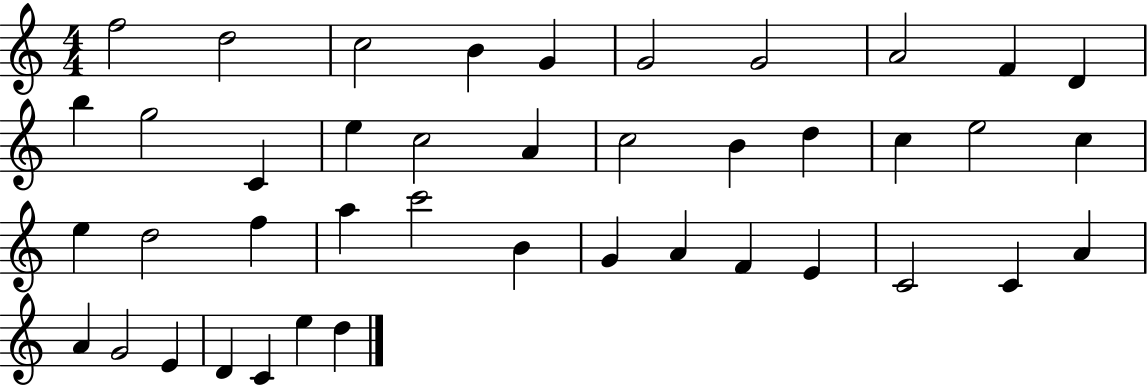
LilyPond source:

{
  \clef treble
  \numericTimeSignature
  \time 4/4
  \key c \major
  f''2 d''2 | c''2 b'4 g'4 | g'2 g'2 | a'2 f'4 d'4 | \break b''4 g''2 c'4 | e''4 c''2 a'4 | c''2 b'4 d''4 | c''4 e''2 c''4 | \break e''4 d''2 f''4 | a''4 c'''2 b'4 | g'4 a'4 f'4 e'4 | c'2 c'4 a'4 | \break a'4 g'2 e'4 | d'4 c'4 e''4 d''4 | \bar "|."
}